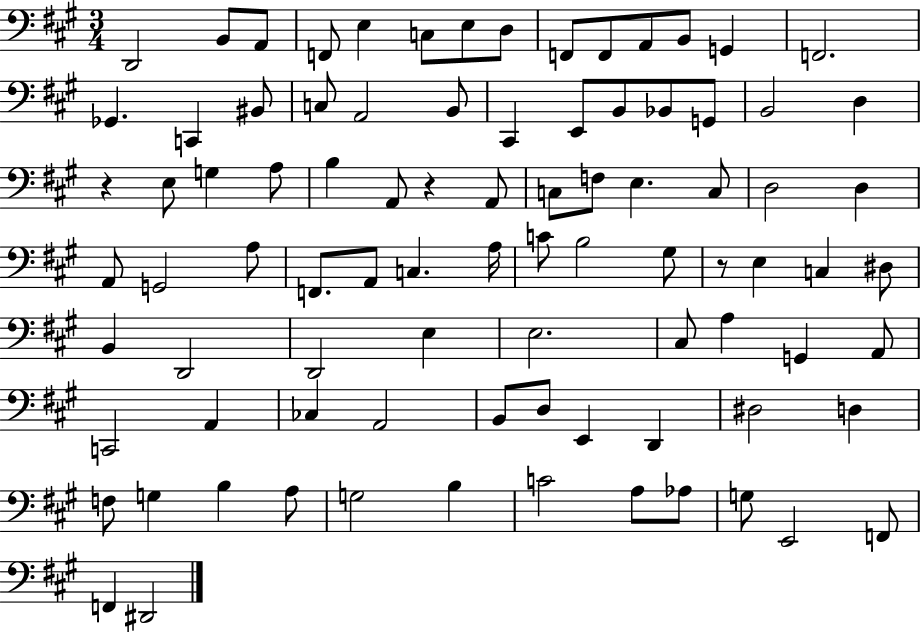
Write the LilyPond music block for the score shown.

{
  \clef bass
  \numericTimeSignature
  \time 3/4
  \key a \major
  d,2 b,8 a,8 | f,8 e4 c8 e8 d8 | f,8 f,8 a,8 b,8 g,4 | f,2. | \break ges,4. c,4 bis,8 | c8 a,2 b,8 | cis,4 e,8 b,8 bes,8 g,8 | b,2 d4 | \break r4 e8 g4 a8 | b4 a,8 r4 a,8 | c8 f8 e4. c8 | d2 d4 | \break a,8 g,2 a8 | f,8. a,8 c4. a16 | c'8 b2 gis8 | r8 e4 c4 dis8 | \break b,4 d,2 | d,2 e4 | e2. | cis8 a4 g,4 a,8 | \break c,2 a,4 | ces4 a,2 | b,8 d8 e,4 d,4 | dis2 d4 | \break f8 g4 b4 a8 | g2 b4 | c'2 a8 aes8 | g8 e,2 f,8 | \break f,4 dis,2 | \bar "|."
}